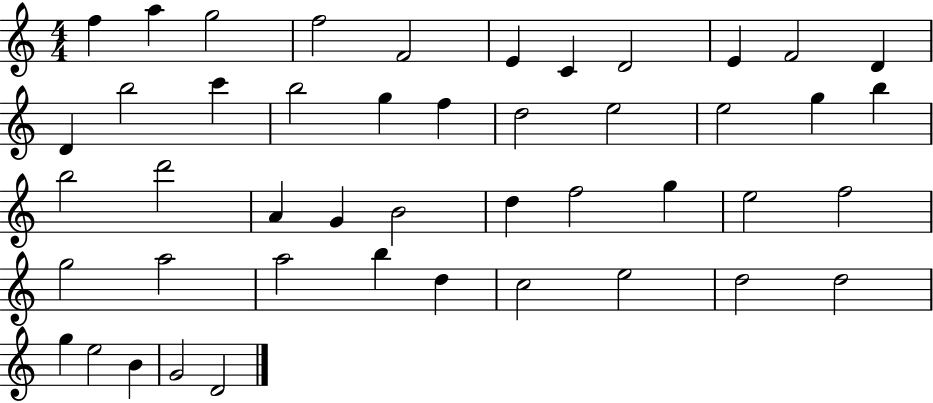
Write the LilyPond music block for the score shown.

{
  \clef treble
  \numericTimeSignature
  \time 4/4
  \key c \major
  f''4 a''4 g''2 | f''2 f'2 | e'4 c'4 d'2 | e'4 f'2 d'4 | \break d'4 b''2 c'''4 | b''2 g''4 f''4 | d''2 e''2 | e''2 g''4 b''4 | \break b''2 d'''2 | a'4 g'4 b'2 | d''4 f''2 g''4 | e''2 f''2 | \break g''2 a''2 | a''2 b''4 d''4 | c''2 e''2 | d''2 d''2 | \break g''4 e''2 b'4 | g'2 d'2 | \bar "|."
}